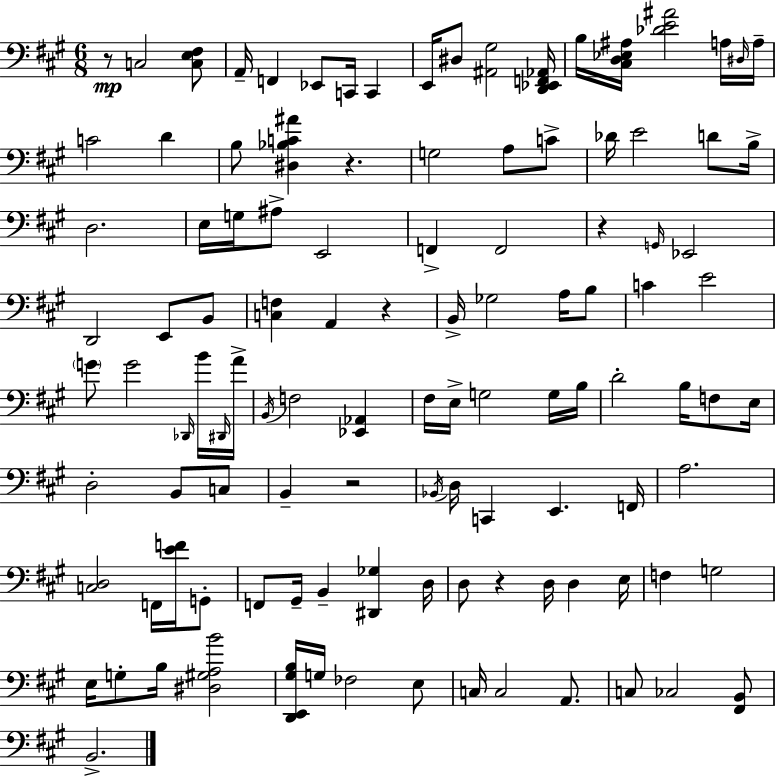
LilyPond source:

{
  \clef bass
  \numericTimeSignature
  \time 6/8
  \key a \major
  r8\mp c2 <c e fis>8 | a,16-- f,4 ees,8 c,16 c,4 | e,16 dis8 <ais, gis>2 <d, ees, f, aes,>16 | b16 <cis d ees ais>16 <des' e' ais'>2 a16 \grace { dis16 } a16-- | \break c'2 d'4 | b8 <dis bes c' ais'>4 r4. | g2 a8 c'8-> | des'16 e'2 d'8 b16-> | \break d2. | e16 g16 ais8-> e,2 | f,4-> f,2 | r4 \grace { g,16 } ees,2 | \break d,2 e,8 b,8 | <c f>4 a,4 r4 | b,16-> ges2 a16 b8 | c'4 e'2 | \break \parenthesize g'8 g'2 \grace { des,16 } b'16 \grace { dis,16 } a'16-> | \acciaccatura { b,16 } f2 <ees, aes,>4 | fis16 e16-> g2 g16 b16 | d'2-. b16 f8 e16 | \break d2-. b,8 c8 | b,4-- r2 | \acciaccatura { bes,16 } d16 c,4 e,4. f,16 | a2. | \break <c d>2 f,16 <e' f'>16 g,8-. | f,8 gis,16-- b,4-- <dis, ges>4 d16 | d8 r4 d16 d4 e16 | f4 g2 | \break e16 g8-. b16 <dis gis a b'>2 | <d, e, gis b>16 g16 fes2 e8 | c16 c2 a,8. | c8 ces2 <fis, b,>8 | \break b,2.-> | \bar "|."
}